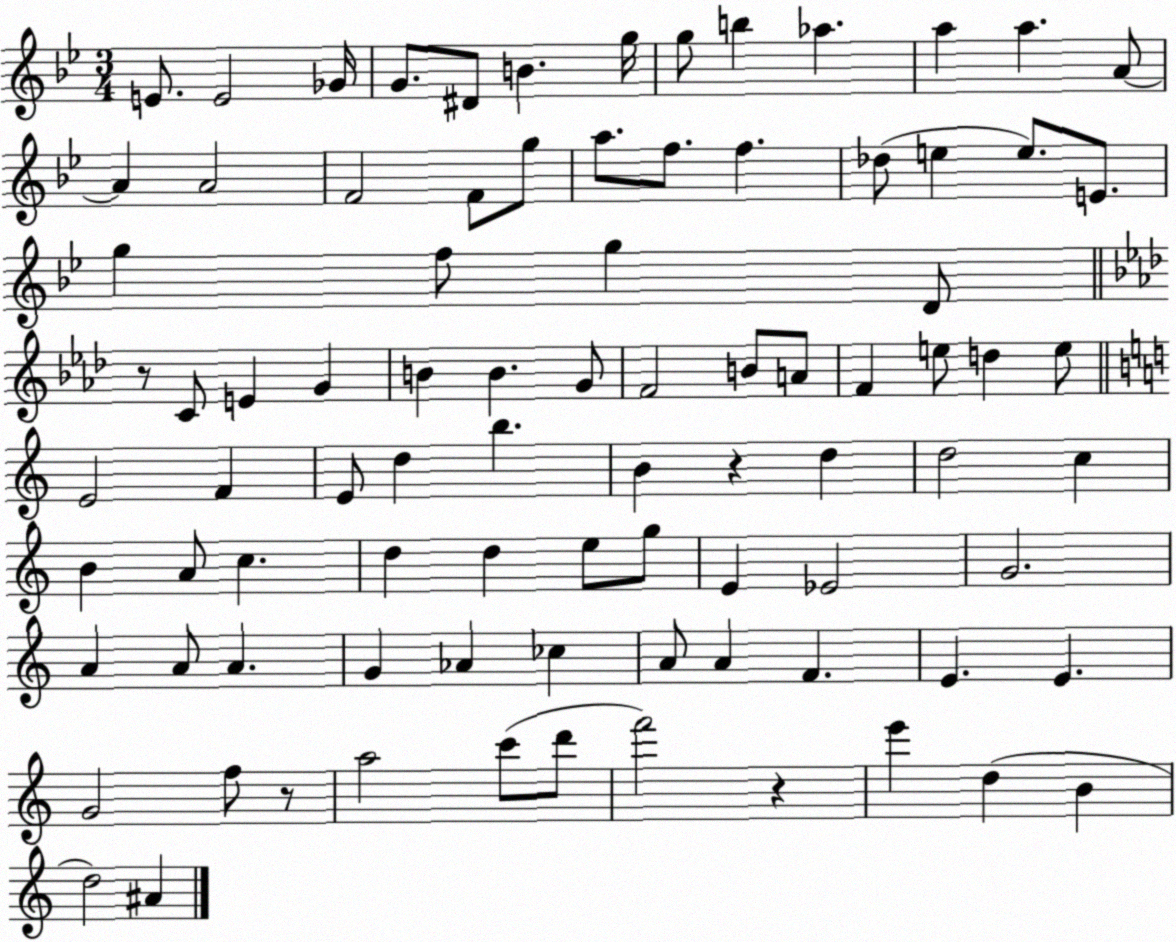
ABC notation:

X:1
T:
M:3/4
L:1/8
K:Bb
=E3/2 =E4 _G/2 | G3/2 ^D =B3 g/2 | g =b2 _a3 | a2 a3 A- |
A2 A4 | F4 F g | a3/2 f3/2 f3 | (_d =e2 =e3/2) =E3/2 |
g2 f g2 D ||
K:Ab
z C =E2 G2 | =B2 =B3 G | F4 =B =A | F2 =e =d2 =e ||
K:C
E4 F2 | E d2 b3 | B2 z2 d2 | d4 c2 |
B2 A c3 | d2 d2 e g | E2 _E4 | G6 |
A2 A A3 | G2 _A2 _c2 | A A2 F3 | E3 E3 |
G4 f z | a4 (c' d' | f'4) z2 | e'2 (d2 B2 |
d4) ^A2 |]